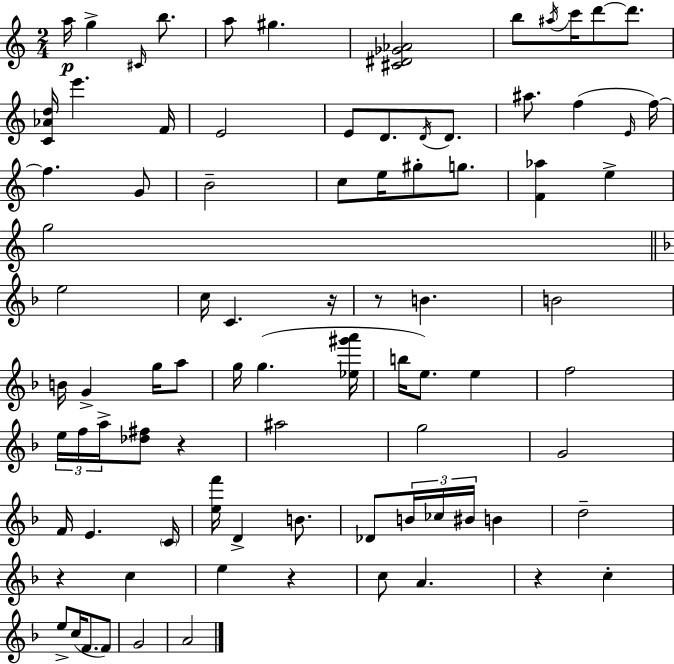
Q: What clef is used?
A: treble